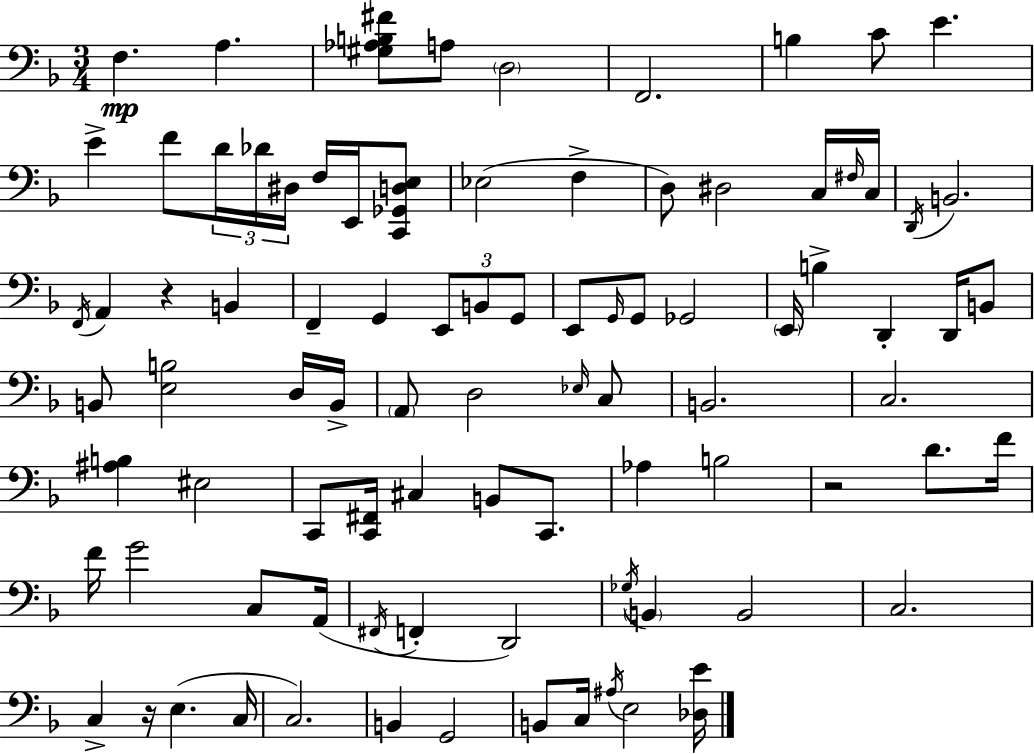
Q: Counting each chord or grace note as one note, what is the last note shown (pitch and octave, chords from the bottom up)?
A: [Db3,E4]